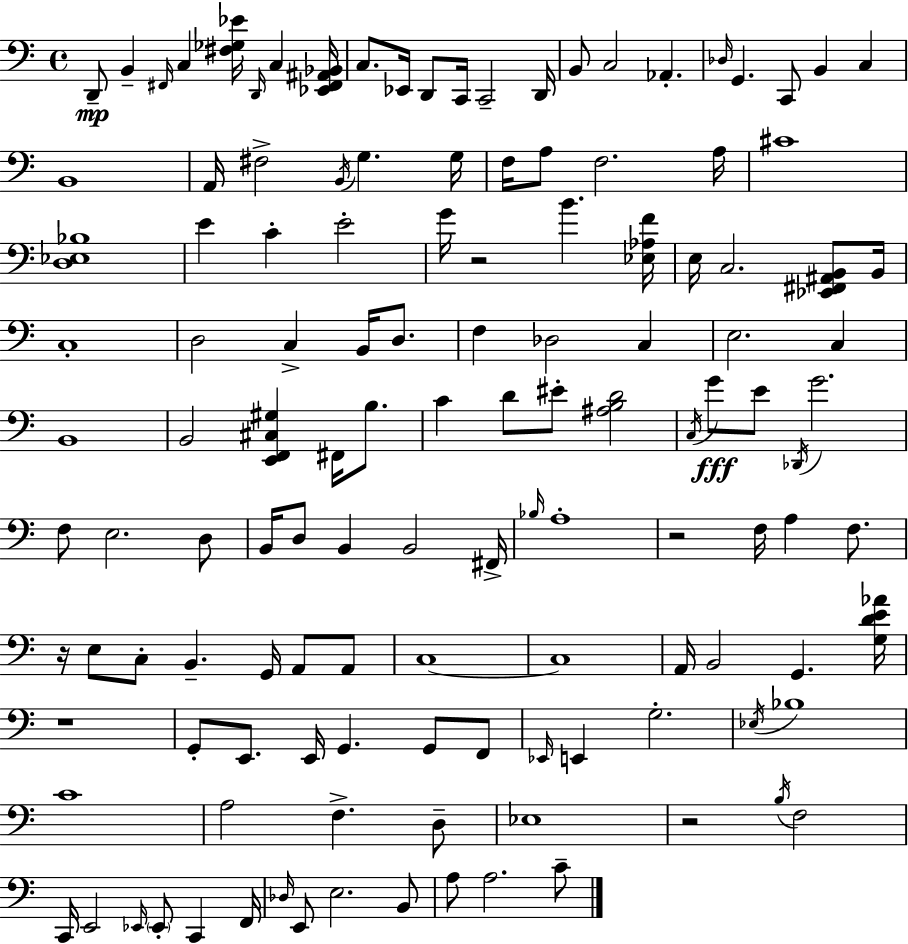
D2/e B2/q {F#2/s} C3/q [F#3,Gb3,Eb4]/s {D2/s} C3/q [Eb2,F#2,A#2,Bb2]/s C3/e. Eb2/s D2/e C2/s C2/h D2/s B2/e C3/h Ab2/q. {Db3/s} G2/q. C2/e B2/q C3/q B2/w A2/s F#3/h {B2/s} G3/q. G3/s F3/s A3/e F3/h. A3/s C#4/w [D3,Eb3,Bb3]/w E4/q C4/q E4/h G4/s R/h B4/q. [Eb3,Ab3,F4]/s E3/s C3/h. [Eb2,F#2,A#2,B2]/e B2/s C3/w D3/h C3/q B2/s D3/e. F3/q Db3/h C3/q E3/h. C3/q B2/w B2/h [E2,F2,C#3,G#3]/q F#2/s B3/e. C4/q D4/e E#4/e [A#3,B3,D4]/h {C3/s} G4/e E4/e {Db2/s} G4/h. F3/e E3/h. D3/e B2/s D3/e B2/q B2/h F#2/s {Bb3/s} A3/w R/h F3/s A3/q F3/e. R/s E3/e C3/e B2/q. G2/s A2/e A2/e C3/w C3/w A2/s B2/h G2/q. [G3,D4,E4,Ab4]/s R/w G2/e E2/e. E2/s G2/q. G2/e F2/e {Eb2/s} E2/q G3/h. {Eb3/s} Bb3/w C4/w A3/h F3/q. D3/e Eb3/w R/h {B3/s} F3/h C2/s E2/h {Eb2/s} Eb2/e C2/q F2/s {Db3/s} E2/e E3/h. B2/e A3/e A3/h. C4/e